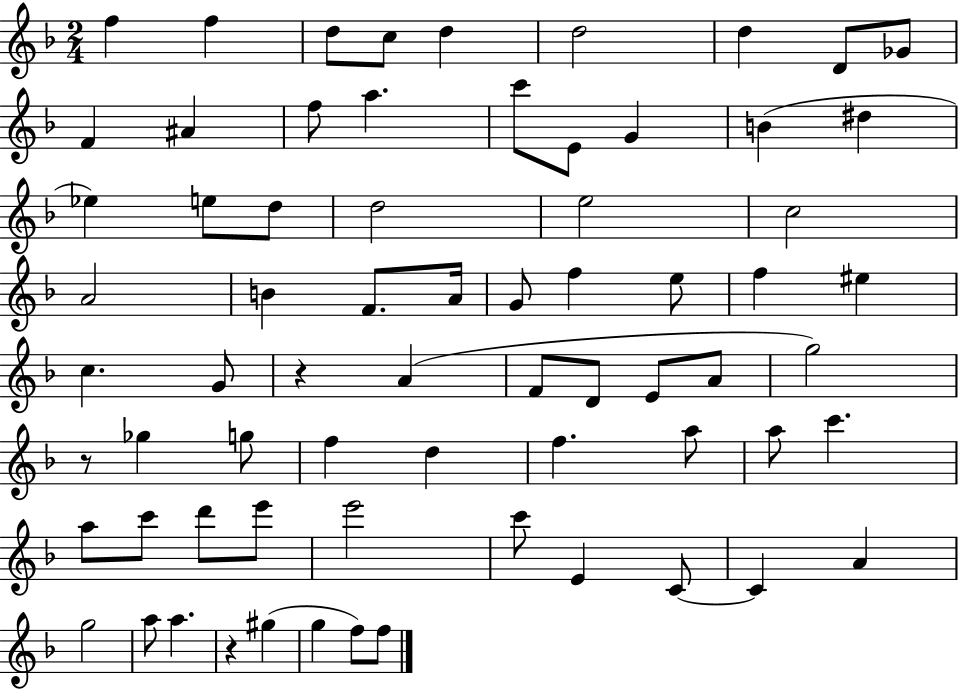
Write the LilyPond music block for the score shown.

{
  \clef treble
  \numericTimeSignature
  \time 2/4
  \key f \major
  f''4 f''4 | d''8 c''8 d''4 | d''2 | d''4 d'8 ges'8 | \break f'4 ais'4 | f''8 a''4. | c'''8 e'8 g'4 | b'4( dis''4 | \break ees''4) e''8 d''8 | d''2 | e''2 | c''2 | \break a'2 | b'4 f'8. a'16 | g'8 f''4 e''8 | f''4 eis''4 | \break c''4. g'8 | r4 a'4( | f'8 d'8 e'8 a'8 | g''2) | \break r8 ges''4 g''8 | f''4 d''4 | f''4. a''8 | a''8 c'''4. | \break a''8 c'''8 d'''8 e'''8 | e'''2 | c'''8 e'4 c'8~ | c'4 a'4 | \break g''2 | a''8 a''4. | r4 gis''4( | g''4 f''8) f''8 | \break \bar "|."
}